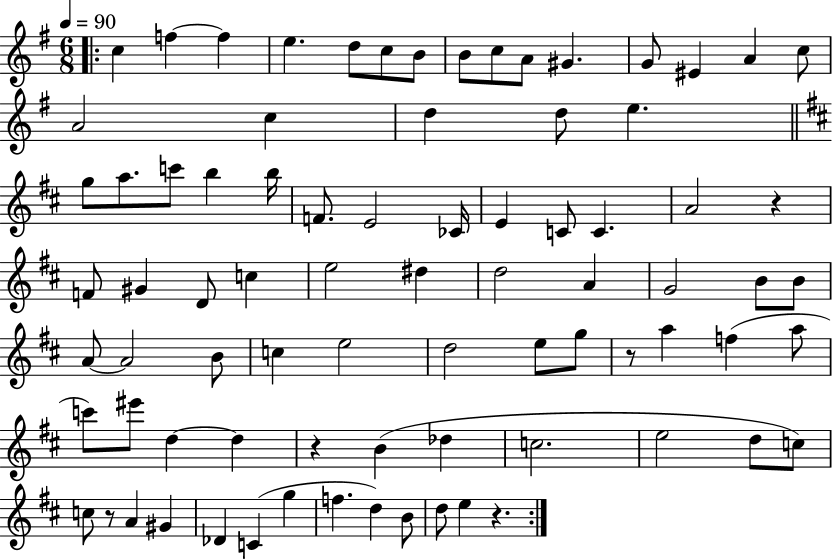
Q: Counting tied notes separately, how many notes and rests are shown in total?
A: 80